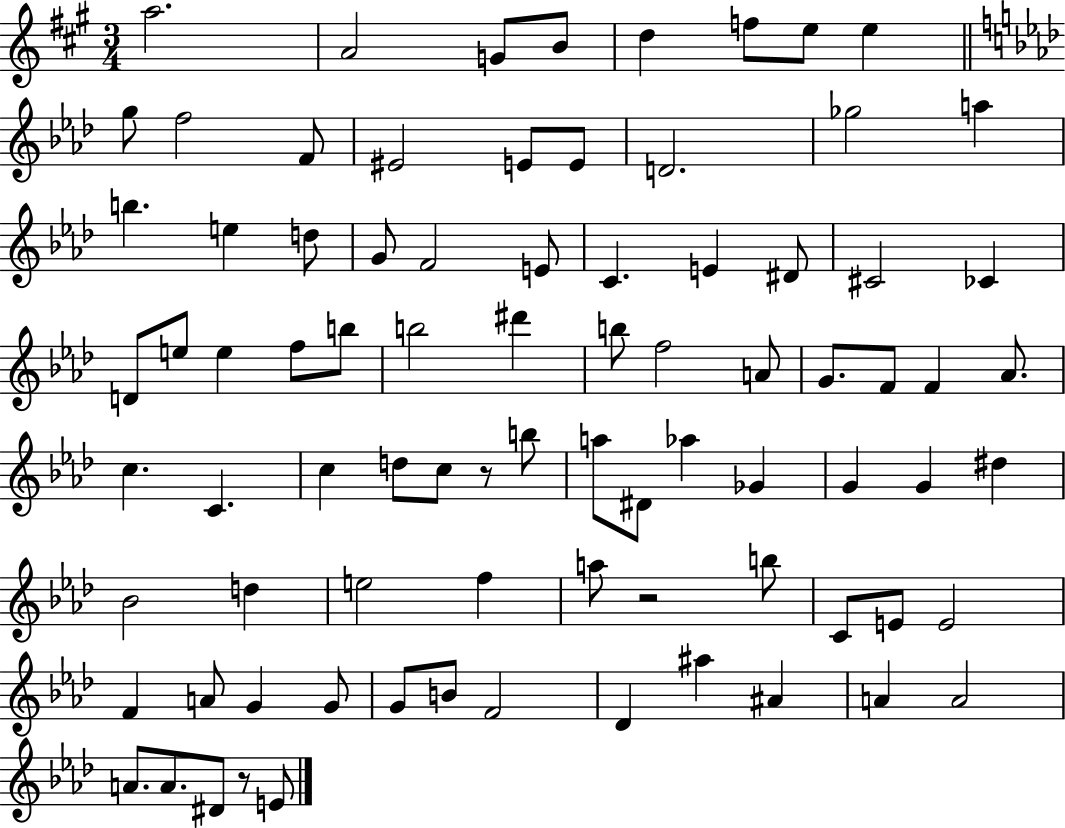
{
  \clef treble
  \numericTimeSignature
  \time 3/4
  \key a \major
  a''2. | a'2 g'8 b'8 | d''4 f''8 e''8 e''4 | \bar "||" \break \key aes \major g''8 f''2 f'8 | eis'2 e'8 e'8 | d'2. | ges''2 a''4 | \break b''4. e''4 d''8 | g'8 f'2 e'8 | c'4. e'4 dis'8 | cis'2 ces'4 | \break d'8 e''8 e''4 f''8 b''8 | b''2 dis'''4 | b''8 f''2 a'8 | g'8. f'8 f'4 aes'8. | \break c''4. c'4. | c''4 d''8 c''8 r8 b''8 | a''8 dis'8 aes''4 ges'4 | g'4 g'4 dis''4 | \break bes'2 d''4 | e''2 f''4 | a''8 r2 b''8 | c'8 e'8 e'2 | \break f'4 a'8 g'4 g'8 | g'8 b'8 f'2 | des'4 ais''4 ais'4 | a'4 a'2 | \break a'8. a'8. dis'8 r8 e'8 | \bar "|."
}